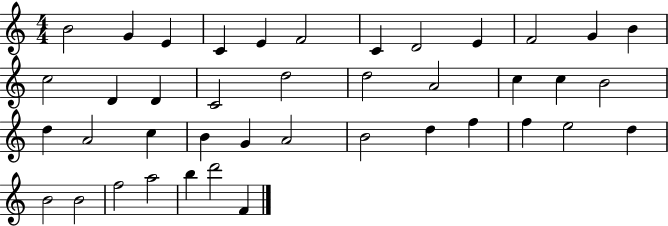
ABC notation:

X:1
T:
M:4/4
L:1/8
K:C
B4 G2 E2 | C2 E2 F4 | C2 D4 E2 | F4 G2 B2 |
c4 D2 D2 | C4 d4 | d4 A4 | c2 c2 B4 |
d2 A4 c2 | B2 G2 A4 | B4 d2 f2 | f2 e4 d2 |
B4 B4 | f4 a4 | b2 d'4 F2 |]